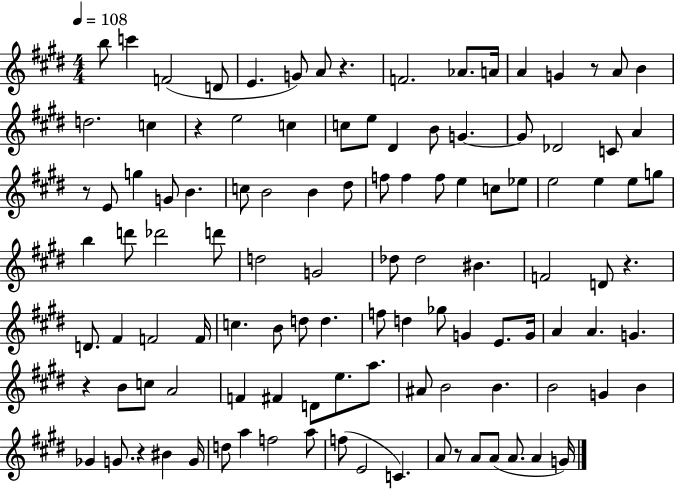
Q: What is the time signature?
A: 4/4